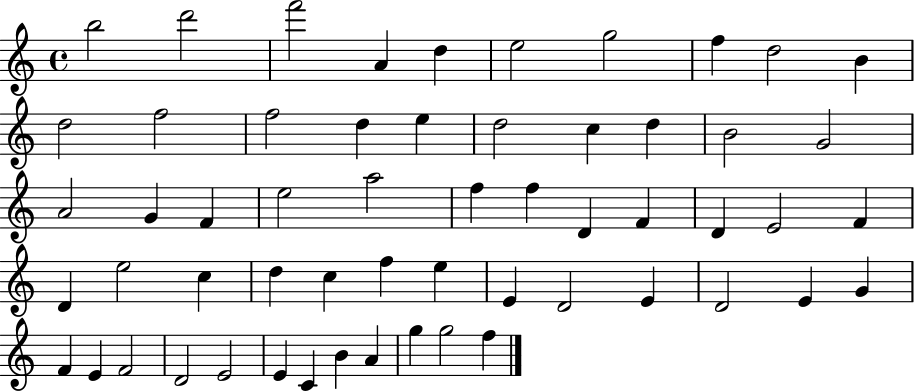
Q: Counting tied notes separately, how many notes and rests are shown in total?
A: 57